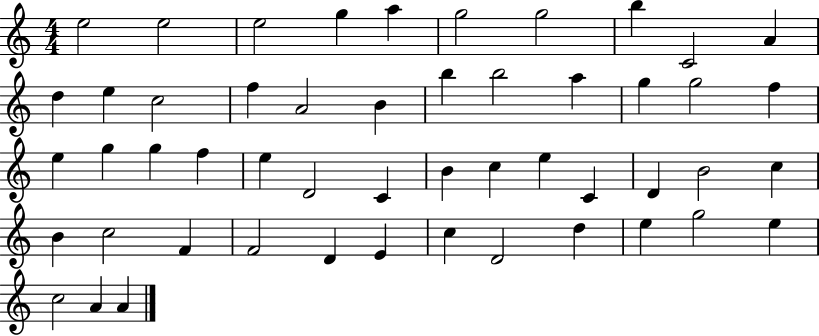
X:1
T:
M:4/4
L:1/8
K:C
e4 e4 | e4 g2 a2 | g4 g4 | b2 C4 A2 |
d2 e2 c4 | f2 A4 B2 | b2 b4 a2 | g2 g4 f2 |
e2 g2 g2 f2 | e2 D4 C2 | B2 c2 e2 C2 | D2 B4 c2 |
B2 c4 F2 | F4 D2 E2 | c2 D4 d2 | e2 g4 e2 |
c4 A2 A2 |]